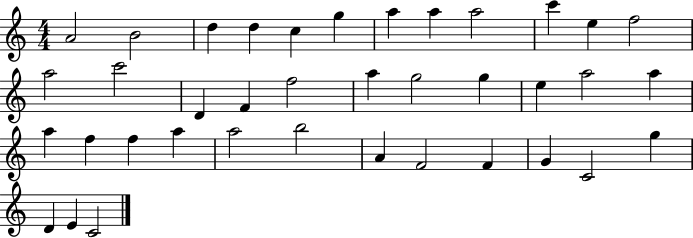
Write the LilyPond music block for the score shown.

{
  \clef treble
  \numericTimeSignature
  \time 4/4
  \key c \major
  a'2 b'2 | d''4 d''4 c''4 g''4 | a''4 a''4 a''2 | c'''4 e''4 f''2 | \break a''2 c'''2 | d'4 f'4 f''2 | a''4 g''2 g''4 | e''4 a''2 a''4 | \break a''4 f''4 f''4 a''4 | a''2 b''2 | a'4 f'2 f'4 | g'4 c'2 g''4 | \break d'4 e'4 c'2 | \bar "|."
}